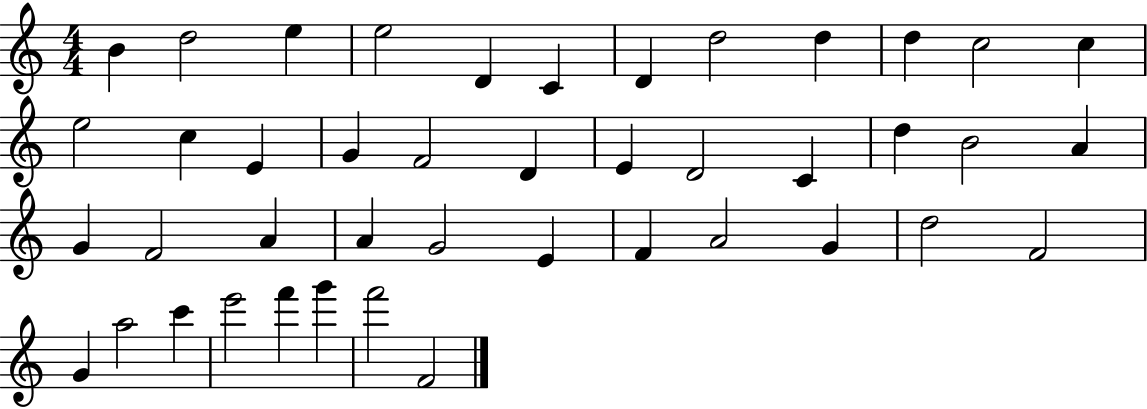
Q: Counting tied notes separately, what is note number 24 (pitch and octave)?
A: A4